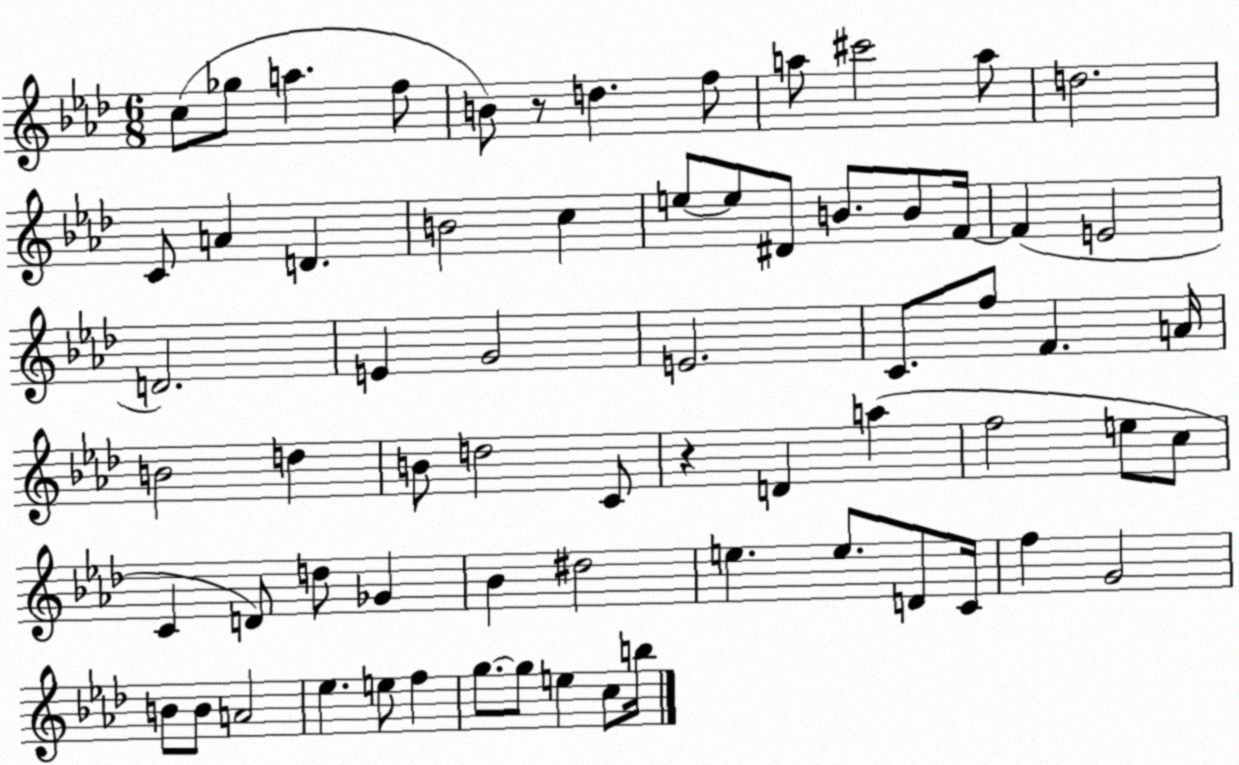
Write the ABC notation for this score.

X:1
T:
M:6/8
L:1/8
K:Ab
(c _g =a3 f | =B) z =d3 f | =a ^c'4 =a | =d6 |
C =A2 =D3 | =B4 c2 | =e- =e ^D =B3/2 =B F/2- | (F2 =E4 |
=D6) | =E2 G4 | =E6 | C3/2 f F3 =A/2 |
=B4 =d2 | =B =d4 C | z2 =D2 (=a2 | f4 =e c |
C2 =D) =d _G2 | B2 ^d4 | =e3 =e3/2 =D C/2 | f2 G4 |
=B =B =A4 | e3 =e f2 | g3/2- g =e2 c =b/2 |]